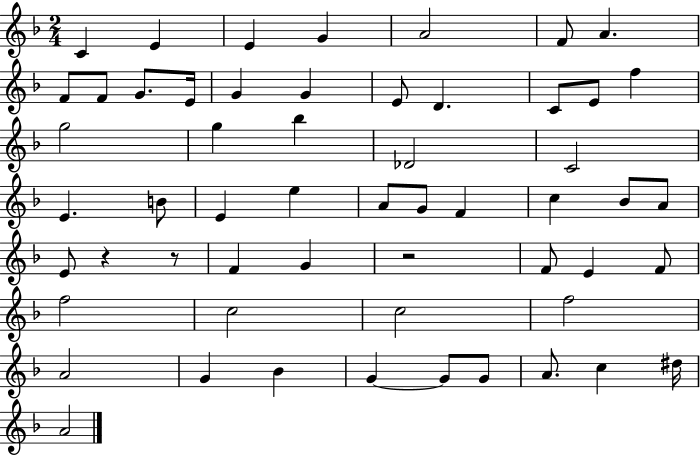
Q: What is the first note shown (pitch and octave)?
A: C4